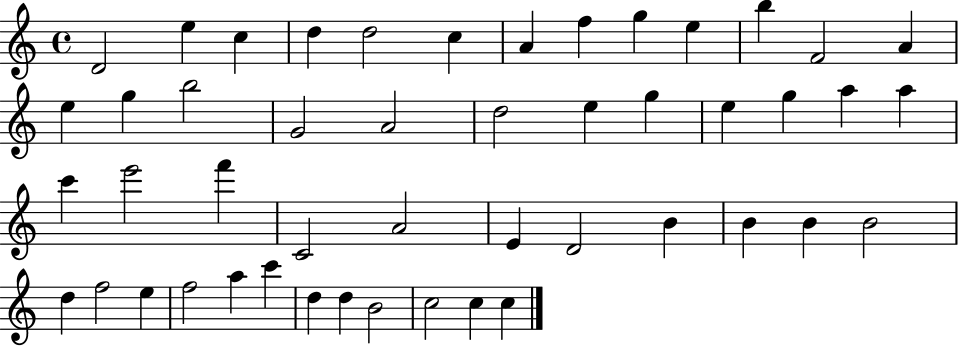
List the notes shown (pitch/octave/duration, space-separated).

D4/h E5/q C5/q D5/q D5/h C5/q A4/q F5/q G5/q E5/q B5/q F4/h A4/q E5/q G5/q B5/h G4/h A4/h D5/h E5/q G5/q E5/q G5/q A5/q A5/q C6/q E6/h F6/q C4/h A4/h E4/q D4/h B4/q B4/q B4/q B4/h D5/q F5/h E5/q F5/h A5/q C6/q D5/q D5/q B4/h C5/h C5/q C5/q